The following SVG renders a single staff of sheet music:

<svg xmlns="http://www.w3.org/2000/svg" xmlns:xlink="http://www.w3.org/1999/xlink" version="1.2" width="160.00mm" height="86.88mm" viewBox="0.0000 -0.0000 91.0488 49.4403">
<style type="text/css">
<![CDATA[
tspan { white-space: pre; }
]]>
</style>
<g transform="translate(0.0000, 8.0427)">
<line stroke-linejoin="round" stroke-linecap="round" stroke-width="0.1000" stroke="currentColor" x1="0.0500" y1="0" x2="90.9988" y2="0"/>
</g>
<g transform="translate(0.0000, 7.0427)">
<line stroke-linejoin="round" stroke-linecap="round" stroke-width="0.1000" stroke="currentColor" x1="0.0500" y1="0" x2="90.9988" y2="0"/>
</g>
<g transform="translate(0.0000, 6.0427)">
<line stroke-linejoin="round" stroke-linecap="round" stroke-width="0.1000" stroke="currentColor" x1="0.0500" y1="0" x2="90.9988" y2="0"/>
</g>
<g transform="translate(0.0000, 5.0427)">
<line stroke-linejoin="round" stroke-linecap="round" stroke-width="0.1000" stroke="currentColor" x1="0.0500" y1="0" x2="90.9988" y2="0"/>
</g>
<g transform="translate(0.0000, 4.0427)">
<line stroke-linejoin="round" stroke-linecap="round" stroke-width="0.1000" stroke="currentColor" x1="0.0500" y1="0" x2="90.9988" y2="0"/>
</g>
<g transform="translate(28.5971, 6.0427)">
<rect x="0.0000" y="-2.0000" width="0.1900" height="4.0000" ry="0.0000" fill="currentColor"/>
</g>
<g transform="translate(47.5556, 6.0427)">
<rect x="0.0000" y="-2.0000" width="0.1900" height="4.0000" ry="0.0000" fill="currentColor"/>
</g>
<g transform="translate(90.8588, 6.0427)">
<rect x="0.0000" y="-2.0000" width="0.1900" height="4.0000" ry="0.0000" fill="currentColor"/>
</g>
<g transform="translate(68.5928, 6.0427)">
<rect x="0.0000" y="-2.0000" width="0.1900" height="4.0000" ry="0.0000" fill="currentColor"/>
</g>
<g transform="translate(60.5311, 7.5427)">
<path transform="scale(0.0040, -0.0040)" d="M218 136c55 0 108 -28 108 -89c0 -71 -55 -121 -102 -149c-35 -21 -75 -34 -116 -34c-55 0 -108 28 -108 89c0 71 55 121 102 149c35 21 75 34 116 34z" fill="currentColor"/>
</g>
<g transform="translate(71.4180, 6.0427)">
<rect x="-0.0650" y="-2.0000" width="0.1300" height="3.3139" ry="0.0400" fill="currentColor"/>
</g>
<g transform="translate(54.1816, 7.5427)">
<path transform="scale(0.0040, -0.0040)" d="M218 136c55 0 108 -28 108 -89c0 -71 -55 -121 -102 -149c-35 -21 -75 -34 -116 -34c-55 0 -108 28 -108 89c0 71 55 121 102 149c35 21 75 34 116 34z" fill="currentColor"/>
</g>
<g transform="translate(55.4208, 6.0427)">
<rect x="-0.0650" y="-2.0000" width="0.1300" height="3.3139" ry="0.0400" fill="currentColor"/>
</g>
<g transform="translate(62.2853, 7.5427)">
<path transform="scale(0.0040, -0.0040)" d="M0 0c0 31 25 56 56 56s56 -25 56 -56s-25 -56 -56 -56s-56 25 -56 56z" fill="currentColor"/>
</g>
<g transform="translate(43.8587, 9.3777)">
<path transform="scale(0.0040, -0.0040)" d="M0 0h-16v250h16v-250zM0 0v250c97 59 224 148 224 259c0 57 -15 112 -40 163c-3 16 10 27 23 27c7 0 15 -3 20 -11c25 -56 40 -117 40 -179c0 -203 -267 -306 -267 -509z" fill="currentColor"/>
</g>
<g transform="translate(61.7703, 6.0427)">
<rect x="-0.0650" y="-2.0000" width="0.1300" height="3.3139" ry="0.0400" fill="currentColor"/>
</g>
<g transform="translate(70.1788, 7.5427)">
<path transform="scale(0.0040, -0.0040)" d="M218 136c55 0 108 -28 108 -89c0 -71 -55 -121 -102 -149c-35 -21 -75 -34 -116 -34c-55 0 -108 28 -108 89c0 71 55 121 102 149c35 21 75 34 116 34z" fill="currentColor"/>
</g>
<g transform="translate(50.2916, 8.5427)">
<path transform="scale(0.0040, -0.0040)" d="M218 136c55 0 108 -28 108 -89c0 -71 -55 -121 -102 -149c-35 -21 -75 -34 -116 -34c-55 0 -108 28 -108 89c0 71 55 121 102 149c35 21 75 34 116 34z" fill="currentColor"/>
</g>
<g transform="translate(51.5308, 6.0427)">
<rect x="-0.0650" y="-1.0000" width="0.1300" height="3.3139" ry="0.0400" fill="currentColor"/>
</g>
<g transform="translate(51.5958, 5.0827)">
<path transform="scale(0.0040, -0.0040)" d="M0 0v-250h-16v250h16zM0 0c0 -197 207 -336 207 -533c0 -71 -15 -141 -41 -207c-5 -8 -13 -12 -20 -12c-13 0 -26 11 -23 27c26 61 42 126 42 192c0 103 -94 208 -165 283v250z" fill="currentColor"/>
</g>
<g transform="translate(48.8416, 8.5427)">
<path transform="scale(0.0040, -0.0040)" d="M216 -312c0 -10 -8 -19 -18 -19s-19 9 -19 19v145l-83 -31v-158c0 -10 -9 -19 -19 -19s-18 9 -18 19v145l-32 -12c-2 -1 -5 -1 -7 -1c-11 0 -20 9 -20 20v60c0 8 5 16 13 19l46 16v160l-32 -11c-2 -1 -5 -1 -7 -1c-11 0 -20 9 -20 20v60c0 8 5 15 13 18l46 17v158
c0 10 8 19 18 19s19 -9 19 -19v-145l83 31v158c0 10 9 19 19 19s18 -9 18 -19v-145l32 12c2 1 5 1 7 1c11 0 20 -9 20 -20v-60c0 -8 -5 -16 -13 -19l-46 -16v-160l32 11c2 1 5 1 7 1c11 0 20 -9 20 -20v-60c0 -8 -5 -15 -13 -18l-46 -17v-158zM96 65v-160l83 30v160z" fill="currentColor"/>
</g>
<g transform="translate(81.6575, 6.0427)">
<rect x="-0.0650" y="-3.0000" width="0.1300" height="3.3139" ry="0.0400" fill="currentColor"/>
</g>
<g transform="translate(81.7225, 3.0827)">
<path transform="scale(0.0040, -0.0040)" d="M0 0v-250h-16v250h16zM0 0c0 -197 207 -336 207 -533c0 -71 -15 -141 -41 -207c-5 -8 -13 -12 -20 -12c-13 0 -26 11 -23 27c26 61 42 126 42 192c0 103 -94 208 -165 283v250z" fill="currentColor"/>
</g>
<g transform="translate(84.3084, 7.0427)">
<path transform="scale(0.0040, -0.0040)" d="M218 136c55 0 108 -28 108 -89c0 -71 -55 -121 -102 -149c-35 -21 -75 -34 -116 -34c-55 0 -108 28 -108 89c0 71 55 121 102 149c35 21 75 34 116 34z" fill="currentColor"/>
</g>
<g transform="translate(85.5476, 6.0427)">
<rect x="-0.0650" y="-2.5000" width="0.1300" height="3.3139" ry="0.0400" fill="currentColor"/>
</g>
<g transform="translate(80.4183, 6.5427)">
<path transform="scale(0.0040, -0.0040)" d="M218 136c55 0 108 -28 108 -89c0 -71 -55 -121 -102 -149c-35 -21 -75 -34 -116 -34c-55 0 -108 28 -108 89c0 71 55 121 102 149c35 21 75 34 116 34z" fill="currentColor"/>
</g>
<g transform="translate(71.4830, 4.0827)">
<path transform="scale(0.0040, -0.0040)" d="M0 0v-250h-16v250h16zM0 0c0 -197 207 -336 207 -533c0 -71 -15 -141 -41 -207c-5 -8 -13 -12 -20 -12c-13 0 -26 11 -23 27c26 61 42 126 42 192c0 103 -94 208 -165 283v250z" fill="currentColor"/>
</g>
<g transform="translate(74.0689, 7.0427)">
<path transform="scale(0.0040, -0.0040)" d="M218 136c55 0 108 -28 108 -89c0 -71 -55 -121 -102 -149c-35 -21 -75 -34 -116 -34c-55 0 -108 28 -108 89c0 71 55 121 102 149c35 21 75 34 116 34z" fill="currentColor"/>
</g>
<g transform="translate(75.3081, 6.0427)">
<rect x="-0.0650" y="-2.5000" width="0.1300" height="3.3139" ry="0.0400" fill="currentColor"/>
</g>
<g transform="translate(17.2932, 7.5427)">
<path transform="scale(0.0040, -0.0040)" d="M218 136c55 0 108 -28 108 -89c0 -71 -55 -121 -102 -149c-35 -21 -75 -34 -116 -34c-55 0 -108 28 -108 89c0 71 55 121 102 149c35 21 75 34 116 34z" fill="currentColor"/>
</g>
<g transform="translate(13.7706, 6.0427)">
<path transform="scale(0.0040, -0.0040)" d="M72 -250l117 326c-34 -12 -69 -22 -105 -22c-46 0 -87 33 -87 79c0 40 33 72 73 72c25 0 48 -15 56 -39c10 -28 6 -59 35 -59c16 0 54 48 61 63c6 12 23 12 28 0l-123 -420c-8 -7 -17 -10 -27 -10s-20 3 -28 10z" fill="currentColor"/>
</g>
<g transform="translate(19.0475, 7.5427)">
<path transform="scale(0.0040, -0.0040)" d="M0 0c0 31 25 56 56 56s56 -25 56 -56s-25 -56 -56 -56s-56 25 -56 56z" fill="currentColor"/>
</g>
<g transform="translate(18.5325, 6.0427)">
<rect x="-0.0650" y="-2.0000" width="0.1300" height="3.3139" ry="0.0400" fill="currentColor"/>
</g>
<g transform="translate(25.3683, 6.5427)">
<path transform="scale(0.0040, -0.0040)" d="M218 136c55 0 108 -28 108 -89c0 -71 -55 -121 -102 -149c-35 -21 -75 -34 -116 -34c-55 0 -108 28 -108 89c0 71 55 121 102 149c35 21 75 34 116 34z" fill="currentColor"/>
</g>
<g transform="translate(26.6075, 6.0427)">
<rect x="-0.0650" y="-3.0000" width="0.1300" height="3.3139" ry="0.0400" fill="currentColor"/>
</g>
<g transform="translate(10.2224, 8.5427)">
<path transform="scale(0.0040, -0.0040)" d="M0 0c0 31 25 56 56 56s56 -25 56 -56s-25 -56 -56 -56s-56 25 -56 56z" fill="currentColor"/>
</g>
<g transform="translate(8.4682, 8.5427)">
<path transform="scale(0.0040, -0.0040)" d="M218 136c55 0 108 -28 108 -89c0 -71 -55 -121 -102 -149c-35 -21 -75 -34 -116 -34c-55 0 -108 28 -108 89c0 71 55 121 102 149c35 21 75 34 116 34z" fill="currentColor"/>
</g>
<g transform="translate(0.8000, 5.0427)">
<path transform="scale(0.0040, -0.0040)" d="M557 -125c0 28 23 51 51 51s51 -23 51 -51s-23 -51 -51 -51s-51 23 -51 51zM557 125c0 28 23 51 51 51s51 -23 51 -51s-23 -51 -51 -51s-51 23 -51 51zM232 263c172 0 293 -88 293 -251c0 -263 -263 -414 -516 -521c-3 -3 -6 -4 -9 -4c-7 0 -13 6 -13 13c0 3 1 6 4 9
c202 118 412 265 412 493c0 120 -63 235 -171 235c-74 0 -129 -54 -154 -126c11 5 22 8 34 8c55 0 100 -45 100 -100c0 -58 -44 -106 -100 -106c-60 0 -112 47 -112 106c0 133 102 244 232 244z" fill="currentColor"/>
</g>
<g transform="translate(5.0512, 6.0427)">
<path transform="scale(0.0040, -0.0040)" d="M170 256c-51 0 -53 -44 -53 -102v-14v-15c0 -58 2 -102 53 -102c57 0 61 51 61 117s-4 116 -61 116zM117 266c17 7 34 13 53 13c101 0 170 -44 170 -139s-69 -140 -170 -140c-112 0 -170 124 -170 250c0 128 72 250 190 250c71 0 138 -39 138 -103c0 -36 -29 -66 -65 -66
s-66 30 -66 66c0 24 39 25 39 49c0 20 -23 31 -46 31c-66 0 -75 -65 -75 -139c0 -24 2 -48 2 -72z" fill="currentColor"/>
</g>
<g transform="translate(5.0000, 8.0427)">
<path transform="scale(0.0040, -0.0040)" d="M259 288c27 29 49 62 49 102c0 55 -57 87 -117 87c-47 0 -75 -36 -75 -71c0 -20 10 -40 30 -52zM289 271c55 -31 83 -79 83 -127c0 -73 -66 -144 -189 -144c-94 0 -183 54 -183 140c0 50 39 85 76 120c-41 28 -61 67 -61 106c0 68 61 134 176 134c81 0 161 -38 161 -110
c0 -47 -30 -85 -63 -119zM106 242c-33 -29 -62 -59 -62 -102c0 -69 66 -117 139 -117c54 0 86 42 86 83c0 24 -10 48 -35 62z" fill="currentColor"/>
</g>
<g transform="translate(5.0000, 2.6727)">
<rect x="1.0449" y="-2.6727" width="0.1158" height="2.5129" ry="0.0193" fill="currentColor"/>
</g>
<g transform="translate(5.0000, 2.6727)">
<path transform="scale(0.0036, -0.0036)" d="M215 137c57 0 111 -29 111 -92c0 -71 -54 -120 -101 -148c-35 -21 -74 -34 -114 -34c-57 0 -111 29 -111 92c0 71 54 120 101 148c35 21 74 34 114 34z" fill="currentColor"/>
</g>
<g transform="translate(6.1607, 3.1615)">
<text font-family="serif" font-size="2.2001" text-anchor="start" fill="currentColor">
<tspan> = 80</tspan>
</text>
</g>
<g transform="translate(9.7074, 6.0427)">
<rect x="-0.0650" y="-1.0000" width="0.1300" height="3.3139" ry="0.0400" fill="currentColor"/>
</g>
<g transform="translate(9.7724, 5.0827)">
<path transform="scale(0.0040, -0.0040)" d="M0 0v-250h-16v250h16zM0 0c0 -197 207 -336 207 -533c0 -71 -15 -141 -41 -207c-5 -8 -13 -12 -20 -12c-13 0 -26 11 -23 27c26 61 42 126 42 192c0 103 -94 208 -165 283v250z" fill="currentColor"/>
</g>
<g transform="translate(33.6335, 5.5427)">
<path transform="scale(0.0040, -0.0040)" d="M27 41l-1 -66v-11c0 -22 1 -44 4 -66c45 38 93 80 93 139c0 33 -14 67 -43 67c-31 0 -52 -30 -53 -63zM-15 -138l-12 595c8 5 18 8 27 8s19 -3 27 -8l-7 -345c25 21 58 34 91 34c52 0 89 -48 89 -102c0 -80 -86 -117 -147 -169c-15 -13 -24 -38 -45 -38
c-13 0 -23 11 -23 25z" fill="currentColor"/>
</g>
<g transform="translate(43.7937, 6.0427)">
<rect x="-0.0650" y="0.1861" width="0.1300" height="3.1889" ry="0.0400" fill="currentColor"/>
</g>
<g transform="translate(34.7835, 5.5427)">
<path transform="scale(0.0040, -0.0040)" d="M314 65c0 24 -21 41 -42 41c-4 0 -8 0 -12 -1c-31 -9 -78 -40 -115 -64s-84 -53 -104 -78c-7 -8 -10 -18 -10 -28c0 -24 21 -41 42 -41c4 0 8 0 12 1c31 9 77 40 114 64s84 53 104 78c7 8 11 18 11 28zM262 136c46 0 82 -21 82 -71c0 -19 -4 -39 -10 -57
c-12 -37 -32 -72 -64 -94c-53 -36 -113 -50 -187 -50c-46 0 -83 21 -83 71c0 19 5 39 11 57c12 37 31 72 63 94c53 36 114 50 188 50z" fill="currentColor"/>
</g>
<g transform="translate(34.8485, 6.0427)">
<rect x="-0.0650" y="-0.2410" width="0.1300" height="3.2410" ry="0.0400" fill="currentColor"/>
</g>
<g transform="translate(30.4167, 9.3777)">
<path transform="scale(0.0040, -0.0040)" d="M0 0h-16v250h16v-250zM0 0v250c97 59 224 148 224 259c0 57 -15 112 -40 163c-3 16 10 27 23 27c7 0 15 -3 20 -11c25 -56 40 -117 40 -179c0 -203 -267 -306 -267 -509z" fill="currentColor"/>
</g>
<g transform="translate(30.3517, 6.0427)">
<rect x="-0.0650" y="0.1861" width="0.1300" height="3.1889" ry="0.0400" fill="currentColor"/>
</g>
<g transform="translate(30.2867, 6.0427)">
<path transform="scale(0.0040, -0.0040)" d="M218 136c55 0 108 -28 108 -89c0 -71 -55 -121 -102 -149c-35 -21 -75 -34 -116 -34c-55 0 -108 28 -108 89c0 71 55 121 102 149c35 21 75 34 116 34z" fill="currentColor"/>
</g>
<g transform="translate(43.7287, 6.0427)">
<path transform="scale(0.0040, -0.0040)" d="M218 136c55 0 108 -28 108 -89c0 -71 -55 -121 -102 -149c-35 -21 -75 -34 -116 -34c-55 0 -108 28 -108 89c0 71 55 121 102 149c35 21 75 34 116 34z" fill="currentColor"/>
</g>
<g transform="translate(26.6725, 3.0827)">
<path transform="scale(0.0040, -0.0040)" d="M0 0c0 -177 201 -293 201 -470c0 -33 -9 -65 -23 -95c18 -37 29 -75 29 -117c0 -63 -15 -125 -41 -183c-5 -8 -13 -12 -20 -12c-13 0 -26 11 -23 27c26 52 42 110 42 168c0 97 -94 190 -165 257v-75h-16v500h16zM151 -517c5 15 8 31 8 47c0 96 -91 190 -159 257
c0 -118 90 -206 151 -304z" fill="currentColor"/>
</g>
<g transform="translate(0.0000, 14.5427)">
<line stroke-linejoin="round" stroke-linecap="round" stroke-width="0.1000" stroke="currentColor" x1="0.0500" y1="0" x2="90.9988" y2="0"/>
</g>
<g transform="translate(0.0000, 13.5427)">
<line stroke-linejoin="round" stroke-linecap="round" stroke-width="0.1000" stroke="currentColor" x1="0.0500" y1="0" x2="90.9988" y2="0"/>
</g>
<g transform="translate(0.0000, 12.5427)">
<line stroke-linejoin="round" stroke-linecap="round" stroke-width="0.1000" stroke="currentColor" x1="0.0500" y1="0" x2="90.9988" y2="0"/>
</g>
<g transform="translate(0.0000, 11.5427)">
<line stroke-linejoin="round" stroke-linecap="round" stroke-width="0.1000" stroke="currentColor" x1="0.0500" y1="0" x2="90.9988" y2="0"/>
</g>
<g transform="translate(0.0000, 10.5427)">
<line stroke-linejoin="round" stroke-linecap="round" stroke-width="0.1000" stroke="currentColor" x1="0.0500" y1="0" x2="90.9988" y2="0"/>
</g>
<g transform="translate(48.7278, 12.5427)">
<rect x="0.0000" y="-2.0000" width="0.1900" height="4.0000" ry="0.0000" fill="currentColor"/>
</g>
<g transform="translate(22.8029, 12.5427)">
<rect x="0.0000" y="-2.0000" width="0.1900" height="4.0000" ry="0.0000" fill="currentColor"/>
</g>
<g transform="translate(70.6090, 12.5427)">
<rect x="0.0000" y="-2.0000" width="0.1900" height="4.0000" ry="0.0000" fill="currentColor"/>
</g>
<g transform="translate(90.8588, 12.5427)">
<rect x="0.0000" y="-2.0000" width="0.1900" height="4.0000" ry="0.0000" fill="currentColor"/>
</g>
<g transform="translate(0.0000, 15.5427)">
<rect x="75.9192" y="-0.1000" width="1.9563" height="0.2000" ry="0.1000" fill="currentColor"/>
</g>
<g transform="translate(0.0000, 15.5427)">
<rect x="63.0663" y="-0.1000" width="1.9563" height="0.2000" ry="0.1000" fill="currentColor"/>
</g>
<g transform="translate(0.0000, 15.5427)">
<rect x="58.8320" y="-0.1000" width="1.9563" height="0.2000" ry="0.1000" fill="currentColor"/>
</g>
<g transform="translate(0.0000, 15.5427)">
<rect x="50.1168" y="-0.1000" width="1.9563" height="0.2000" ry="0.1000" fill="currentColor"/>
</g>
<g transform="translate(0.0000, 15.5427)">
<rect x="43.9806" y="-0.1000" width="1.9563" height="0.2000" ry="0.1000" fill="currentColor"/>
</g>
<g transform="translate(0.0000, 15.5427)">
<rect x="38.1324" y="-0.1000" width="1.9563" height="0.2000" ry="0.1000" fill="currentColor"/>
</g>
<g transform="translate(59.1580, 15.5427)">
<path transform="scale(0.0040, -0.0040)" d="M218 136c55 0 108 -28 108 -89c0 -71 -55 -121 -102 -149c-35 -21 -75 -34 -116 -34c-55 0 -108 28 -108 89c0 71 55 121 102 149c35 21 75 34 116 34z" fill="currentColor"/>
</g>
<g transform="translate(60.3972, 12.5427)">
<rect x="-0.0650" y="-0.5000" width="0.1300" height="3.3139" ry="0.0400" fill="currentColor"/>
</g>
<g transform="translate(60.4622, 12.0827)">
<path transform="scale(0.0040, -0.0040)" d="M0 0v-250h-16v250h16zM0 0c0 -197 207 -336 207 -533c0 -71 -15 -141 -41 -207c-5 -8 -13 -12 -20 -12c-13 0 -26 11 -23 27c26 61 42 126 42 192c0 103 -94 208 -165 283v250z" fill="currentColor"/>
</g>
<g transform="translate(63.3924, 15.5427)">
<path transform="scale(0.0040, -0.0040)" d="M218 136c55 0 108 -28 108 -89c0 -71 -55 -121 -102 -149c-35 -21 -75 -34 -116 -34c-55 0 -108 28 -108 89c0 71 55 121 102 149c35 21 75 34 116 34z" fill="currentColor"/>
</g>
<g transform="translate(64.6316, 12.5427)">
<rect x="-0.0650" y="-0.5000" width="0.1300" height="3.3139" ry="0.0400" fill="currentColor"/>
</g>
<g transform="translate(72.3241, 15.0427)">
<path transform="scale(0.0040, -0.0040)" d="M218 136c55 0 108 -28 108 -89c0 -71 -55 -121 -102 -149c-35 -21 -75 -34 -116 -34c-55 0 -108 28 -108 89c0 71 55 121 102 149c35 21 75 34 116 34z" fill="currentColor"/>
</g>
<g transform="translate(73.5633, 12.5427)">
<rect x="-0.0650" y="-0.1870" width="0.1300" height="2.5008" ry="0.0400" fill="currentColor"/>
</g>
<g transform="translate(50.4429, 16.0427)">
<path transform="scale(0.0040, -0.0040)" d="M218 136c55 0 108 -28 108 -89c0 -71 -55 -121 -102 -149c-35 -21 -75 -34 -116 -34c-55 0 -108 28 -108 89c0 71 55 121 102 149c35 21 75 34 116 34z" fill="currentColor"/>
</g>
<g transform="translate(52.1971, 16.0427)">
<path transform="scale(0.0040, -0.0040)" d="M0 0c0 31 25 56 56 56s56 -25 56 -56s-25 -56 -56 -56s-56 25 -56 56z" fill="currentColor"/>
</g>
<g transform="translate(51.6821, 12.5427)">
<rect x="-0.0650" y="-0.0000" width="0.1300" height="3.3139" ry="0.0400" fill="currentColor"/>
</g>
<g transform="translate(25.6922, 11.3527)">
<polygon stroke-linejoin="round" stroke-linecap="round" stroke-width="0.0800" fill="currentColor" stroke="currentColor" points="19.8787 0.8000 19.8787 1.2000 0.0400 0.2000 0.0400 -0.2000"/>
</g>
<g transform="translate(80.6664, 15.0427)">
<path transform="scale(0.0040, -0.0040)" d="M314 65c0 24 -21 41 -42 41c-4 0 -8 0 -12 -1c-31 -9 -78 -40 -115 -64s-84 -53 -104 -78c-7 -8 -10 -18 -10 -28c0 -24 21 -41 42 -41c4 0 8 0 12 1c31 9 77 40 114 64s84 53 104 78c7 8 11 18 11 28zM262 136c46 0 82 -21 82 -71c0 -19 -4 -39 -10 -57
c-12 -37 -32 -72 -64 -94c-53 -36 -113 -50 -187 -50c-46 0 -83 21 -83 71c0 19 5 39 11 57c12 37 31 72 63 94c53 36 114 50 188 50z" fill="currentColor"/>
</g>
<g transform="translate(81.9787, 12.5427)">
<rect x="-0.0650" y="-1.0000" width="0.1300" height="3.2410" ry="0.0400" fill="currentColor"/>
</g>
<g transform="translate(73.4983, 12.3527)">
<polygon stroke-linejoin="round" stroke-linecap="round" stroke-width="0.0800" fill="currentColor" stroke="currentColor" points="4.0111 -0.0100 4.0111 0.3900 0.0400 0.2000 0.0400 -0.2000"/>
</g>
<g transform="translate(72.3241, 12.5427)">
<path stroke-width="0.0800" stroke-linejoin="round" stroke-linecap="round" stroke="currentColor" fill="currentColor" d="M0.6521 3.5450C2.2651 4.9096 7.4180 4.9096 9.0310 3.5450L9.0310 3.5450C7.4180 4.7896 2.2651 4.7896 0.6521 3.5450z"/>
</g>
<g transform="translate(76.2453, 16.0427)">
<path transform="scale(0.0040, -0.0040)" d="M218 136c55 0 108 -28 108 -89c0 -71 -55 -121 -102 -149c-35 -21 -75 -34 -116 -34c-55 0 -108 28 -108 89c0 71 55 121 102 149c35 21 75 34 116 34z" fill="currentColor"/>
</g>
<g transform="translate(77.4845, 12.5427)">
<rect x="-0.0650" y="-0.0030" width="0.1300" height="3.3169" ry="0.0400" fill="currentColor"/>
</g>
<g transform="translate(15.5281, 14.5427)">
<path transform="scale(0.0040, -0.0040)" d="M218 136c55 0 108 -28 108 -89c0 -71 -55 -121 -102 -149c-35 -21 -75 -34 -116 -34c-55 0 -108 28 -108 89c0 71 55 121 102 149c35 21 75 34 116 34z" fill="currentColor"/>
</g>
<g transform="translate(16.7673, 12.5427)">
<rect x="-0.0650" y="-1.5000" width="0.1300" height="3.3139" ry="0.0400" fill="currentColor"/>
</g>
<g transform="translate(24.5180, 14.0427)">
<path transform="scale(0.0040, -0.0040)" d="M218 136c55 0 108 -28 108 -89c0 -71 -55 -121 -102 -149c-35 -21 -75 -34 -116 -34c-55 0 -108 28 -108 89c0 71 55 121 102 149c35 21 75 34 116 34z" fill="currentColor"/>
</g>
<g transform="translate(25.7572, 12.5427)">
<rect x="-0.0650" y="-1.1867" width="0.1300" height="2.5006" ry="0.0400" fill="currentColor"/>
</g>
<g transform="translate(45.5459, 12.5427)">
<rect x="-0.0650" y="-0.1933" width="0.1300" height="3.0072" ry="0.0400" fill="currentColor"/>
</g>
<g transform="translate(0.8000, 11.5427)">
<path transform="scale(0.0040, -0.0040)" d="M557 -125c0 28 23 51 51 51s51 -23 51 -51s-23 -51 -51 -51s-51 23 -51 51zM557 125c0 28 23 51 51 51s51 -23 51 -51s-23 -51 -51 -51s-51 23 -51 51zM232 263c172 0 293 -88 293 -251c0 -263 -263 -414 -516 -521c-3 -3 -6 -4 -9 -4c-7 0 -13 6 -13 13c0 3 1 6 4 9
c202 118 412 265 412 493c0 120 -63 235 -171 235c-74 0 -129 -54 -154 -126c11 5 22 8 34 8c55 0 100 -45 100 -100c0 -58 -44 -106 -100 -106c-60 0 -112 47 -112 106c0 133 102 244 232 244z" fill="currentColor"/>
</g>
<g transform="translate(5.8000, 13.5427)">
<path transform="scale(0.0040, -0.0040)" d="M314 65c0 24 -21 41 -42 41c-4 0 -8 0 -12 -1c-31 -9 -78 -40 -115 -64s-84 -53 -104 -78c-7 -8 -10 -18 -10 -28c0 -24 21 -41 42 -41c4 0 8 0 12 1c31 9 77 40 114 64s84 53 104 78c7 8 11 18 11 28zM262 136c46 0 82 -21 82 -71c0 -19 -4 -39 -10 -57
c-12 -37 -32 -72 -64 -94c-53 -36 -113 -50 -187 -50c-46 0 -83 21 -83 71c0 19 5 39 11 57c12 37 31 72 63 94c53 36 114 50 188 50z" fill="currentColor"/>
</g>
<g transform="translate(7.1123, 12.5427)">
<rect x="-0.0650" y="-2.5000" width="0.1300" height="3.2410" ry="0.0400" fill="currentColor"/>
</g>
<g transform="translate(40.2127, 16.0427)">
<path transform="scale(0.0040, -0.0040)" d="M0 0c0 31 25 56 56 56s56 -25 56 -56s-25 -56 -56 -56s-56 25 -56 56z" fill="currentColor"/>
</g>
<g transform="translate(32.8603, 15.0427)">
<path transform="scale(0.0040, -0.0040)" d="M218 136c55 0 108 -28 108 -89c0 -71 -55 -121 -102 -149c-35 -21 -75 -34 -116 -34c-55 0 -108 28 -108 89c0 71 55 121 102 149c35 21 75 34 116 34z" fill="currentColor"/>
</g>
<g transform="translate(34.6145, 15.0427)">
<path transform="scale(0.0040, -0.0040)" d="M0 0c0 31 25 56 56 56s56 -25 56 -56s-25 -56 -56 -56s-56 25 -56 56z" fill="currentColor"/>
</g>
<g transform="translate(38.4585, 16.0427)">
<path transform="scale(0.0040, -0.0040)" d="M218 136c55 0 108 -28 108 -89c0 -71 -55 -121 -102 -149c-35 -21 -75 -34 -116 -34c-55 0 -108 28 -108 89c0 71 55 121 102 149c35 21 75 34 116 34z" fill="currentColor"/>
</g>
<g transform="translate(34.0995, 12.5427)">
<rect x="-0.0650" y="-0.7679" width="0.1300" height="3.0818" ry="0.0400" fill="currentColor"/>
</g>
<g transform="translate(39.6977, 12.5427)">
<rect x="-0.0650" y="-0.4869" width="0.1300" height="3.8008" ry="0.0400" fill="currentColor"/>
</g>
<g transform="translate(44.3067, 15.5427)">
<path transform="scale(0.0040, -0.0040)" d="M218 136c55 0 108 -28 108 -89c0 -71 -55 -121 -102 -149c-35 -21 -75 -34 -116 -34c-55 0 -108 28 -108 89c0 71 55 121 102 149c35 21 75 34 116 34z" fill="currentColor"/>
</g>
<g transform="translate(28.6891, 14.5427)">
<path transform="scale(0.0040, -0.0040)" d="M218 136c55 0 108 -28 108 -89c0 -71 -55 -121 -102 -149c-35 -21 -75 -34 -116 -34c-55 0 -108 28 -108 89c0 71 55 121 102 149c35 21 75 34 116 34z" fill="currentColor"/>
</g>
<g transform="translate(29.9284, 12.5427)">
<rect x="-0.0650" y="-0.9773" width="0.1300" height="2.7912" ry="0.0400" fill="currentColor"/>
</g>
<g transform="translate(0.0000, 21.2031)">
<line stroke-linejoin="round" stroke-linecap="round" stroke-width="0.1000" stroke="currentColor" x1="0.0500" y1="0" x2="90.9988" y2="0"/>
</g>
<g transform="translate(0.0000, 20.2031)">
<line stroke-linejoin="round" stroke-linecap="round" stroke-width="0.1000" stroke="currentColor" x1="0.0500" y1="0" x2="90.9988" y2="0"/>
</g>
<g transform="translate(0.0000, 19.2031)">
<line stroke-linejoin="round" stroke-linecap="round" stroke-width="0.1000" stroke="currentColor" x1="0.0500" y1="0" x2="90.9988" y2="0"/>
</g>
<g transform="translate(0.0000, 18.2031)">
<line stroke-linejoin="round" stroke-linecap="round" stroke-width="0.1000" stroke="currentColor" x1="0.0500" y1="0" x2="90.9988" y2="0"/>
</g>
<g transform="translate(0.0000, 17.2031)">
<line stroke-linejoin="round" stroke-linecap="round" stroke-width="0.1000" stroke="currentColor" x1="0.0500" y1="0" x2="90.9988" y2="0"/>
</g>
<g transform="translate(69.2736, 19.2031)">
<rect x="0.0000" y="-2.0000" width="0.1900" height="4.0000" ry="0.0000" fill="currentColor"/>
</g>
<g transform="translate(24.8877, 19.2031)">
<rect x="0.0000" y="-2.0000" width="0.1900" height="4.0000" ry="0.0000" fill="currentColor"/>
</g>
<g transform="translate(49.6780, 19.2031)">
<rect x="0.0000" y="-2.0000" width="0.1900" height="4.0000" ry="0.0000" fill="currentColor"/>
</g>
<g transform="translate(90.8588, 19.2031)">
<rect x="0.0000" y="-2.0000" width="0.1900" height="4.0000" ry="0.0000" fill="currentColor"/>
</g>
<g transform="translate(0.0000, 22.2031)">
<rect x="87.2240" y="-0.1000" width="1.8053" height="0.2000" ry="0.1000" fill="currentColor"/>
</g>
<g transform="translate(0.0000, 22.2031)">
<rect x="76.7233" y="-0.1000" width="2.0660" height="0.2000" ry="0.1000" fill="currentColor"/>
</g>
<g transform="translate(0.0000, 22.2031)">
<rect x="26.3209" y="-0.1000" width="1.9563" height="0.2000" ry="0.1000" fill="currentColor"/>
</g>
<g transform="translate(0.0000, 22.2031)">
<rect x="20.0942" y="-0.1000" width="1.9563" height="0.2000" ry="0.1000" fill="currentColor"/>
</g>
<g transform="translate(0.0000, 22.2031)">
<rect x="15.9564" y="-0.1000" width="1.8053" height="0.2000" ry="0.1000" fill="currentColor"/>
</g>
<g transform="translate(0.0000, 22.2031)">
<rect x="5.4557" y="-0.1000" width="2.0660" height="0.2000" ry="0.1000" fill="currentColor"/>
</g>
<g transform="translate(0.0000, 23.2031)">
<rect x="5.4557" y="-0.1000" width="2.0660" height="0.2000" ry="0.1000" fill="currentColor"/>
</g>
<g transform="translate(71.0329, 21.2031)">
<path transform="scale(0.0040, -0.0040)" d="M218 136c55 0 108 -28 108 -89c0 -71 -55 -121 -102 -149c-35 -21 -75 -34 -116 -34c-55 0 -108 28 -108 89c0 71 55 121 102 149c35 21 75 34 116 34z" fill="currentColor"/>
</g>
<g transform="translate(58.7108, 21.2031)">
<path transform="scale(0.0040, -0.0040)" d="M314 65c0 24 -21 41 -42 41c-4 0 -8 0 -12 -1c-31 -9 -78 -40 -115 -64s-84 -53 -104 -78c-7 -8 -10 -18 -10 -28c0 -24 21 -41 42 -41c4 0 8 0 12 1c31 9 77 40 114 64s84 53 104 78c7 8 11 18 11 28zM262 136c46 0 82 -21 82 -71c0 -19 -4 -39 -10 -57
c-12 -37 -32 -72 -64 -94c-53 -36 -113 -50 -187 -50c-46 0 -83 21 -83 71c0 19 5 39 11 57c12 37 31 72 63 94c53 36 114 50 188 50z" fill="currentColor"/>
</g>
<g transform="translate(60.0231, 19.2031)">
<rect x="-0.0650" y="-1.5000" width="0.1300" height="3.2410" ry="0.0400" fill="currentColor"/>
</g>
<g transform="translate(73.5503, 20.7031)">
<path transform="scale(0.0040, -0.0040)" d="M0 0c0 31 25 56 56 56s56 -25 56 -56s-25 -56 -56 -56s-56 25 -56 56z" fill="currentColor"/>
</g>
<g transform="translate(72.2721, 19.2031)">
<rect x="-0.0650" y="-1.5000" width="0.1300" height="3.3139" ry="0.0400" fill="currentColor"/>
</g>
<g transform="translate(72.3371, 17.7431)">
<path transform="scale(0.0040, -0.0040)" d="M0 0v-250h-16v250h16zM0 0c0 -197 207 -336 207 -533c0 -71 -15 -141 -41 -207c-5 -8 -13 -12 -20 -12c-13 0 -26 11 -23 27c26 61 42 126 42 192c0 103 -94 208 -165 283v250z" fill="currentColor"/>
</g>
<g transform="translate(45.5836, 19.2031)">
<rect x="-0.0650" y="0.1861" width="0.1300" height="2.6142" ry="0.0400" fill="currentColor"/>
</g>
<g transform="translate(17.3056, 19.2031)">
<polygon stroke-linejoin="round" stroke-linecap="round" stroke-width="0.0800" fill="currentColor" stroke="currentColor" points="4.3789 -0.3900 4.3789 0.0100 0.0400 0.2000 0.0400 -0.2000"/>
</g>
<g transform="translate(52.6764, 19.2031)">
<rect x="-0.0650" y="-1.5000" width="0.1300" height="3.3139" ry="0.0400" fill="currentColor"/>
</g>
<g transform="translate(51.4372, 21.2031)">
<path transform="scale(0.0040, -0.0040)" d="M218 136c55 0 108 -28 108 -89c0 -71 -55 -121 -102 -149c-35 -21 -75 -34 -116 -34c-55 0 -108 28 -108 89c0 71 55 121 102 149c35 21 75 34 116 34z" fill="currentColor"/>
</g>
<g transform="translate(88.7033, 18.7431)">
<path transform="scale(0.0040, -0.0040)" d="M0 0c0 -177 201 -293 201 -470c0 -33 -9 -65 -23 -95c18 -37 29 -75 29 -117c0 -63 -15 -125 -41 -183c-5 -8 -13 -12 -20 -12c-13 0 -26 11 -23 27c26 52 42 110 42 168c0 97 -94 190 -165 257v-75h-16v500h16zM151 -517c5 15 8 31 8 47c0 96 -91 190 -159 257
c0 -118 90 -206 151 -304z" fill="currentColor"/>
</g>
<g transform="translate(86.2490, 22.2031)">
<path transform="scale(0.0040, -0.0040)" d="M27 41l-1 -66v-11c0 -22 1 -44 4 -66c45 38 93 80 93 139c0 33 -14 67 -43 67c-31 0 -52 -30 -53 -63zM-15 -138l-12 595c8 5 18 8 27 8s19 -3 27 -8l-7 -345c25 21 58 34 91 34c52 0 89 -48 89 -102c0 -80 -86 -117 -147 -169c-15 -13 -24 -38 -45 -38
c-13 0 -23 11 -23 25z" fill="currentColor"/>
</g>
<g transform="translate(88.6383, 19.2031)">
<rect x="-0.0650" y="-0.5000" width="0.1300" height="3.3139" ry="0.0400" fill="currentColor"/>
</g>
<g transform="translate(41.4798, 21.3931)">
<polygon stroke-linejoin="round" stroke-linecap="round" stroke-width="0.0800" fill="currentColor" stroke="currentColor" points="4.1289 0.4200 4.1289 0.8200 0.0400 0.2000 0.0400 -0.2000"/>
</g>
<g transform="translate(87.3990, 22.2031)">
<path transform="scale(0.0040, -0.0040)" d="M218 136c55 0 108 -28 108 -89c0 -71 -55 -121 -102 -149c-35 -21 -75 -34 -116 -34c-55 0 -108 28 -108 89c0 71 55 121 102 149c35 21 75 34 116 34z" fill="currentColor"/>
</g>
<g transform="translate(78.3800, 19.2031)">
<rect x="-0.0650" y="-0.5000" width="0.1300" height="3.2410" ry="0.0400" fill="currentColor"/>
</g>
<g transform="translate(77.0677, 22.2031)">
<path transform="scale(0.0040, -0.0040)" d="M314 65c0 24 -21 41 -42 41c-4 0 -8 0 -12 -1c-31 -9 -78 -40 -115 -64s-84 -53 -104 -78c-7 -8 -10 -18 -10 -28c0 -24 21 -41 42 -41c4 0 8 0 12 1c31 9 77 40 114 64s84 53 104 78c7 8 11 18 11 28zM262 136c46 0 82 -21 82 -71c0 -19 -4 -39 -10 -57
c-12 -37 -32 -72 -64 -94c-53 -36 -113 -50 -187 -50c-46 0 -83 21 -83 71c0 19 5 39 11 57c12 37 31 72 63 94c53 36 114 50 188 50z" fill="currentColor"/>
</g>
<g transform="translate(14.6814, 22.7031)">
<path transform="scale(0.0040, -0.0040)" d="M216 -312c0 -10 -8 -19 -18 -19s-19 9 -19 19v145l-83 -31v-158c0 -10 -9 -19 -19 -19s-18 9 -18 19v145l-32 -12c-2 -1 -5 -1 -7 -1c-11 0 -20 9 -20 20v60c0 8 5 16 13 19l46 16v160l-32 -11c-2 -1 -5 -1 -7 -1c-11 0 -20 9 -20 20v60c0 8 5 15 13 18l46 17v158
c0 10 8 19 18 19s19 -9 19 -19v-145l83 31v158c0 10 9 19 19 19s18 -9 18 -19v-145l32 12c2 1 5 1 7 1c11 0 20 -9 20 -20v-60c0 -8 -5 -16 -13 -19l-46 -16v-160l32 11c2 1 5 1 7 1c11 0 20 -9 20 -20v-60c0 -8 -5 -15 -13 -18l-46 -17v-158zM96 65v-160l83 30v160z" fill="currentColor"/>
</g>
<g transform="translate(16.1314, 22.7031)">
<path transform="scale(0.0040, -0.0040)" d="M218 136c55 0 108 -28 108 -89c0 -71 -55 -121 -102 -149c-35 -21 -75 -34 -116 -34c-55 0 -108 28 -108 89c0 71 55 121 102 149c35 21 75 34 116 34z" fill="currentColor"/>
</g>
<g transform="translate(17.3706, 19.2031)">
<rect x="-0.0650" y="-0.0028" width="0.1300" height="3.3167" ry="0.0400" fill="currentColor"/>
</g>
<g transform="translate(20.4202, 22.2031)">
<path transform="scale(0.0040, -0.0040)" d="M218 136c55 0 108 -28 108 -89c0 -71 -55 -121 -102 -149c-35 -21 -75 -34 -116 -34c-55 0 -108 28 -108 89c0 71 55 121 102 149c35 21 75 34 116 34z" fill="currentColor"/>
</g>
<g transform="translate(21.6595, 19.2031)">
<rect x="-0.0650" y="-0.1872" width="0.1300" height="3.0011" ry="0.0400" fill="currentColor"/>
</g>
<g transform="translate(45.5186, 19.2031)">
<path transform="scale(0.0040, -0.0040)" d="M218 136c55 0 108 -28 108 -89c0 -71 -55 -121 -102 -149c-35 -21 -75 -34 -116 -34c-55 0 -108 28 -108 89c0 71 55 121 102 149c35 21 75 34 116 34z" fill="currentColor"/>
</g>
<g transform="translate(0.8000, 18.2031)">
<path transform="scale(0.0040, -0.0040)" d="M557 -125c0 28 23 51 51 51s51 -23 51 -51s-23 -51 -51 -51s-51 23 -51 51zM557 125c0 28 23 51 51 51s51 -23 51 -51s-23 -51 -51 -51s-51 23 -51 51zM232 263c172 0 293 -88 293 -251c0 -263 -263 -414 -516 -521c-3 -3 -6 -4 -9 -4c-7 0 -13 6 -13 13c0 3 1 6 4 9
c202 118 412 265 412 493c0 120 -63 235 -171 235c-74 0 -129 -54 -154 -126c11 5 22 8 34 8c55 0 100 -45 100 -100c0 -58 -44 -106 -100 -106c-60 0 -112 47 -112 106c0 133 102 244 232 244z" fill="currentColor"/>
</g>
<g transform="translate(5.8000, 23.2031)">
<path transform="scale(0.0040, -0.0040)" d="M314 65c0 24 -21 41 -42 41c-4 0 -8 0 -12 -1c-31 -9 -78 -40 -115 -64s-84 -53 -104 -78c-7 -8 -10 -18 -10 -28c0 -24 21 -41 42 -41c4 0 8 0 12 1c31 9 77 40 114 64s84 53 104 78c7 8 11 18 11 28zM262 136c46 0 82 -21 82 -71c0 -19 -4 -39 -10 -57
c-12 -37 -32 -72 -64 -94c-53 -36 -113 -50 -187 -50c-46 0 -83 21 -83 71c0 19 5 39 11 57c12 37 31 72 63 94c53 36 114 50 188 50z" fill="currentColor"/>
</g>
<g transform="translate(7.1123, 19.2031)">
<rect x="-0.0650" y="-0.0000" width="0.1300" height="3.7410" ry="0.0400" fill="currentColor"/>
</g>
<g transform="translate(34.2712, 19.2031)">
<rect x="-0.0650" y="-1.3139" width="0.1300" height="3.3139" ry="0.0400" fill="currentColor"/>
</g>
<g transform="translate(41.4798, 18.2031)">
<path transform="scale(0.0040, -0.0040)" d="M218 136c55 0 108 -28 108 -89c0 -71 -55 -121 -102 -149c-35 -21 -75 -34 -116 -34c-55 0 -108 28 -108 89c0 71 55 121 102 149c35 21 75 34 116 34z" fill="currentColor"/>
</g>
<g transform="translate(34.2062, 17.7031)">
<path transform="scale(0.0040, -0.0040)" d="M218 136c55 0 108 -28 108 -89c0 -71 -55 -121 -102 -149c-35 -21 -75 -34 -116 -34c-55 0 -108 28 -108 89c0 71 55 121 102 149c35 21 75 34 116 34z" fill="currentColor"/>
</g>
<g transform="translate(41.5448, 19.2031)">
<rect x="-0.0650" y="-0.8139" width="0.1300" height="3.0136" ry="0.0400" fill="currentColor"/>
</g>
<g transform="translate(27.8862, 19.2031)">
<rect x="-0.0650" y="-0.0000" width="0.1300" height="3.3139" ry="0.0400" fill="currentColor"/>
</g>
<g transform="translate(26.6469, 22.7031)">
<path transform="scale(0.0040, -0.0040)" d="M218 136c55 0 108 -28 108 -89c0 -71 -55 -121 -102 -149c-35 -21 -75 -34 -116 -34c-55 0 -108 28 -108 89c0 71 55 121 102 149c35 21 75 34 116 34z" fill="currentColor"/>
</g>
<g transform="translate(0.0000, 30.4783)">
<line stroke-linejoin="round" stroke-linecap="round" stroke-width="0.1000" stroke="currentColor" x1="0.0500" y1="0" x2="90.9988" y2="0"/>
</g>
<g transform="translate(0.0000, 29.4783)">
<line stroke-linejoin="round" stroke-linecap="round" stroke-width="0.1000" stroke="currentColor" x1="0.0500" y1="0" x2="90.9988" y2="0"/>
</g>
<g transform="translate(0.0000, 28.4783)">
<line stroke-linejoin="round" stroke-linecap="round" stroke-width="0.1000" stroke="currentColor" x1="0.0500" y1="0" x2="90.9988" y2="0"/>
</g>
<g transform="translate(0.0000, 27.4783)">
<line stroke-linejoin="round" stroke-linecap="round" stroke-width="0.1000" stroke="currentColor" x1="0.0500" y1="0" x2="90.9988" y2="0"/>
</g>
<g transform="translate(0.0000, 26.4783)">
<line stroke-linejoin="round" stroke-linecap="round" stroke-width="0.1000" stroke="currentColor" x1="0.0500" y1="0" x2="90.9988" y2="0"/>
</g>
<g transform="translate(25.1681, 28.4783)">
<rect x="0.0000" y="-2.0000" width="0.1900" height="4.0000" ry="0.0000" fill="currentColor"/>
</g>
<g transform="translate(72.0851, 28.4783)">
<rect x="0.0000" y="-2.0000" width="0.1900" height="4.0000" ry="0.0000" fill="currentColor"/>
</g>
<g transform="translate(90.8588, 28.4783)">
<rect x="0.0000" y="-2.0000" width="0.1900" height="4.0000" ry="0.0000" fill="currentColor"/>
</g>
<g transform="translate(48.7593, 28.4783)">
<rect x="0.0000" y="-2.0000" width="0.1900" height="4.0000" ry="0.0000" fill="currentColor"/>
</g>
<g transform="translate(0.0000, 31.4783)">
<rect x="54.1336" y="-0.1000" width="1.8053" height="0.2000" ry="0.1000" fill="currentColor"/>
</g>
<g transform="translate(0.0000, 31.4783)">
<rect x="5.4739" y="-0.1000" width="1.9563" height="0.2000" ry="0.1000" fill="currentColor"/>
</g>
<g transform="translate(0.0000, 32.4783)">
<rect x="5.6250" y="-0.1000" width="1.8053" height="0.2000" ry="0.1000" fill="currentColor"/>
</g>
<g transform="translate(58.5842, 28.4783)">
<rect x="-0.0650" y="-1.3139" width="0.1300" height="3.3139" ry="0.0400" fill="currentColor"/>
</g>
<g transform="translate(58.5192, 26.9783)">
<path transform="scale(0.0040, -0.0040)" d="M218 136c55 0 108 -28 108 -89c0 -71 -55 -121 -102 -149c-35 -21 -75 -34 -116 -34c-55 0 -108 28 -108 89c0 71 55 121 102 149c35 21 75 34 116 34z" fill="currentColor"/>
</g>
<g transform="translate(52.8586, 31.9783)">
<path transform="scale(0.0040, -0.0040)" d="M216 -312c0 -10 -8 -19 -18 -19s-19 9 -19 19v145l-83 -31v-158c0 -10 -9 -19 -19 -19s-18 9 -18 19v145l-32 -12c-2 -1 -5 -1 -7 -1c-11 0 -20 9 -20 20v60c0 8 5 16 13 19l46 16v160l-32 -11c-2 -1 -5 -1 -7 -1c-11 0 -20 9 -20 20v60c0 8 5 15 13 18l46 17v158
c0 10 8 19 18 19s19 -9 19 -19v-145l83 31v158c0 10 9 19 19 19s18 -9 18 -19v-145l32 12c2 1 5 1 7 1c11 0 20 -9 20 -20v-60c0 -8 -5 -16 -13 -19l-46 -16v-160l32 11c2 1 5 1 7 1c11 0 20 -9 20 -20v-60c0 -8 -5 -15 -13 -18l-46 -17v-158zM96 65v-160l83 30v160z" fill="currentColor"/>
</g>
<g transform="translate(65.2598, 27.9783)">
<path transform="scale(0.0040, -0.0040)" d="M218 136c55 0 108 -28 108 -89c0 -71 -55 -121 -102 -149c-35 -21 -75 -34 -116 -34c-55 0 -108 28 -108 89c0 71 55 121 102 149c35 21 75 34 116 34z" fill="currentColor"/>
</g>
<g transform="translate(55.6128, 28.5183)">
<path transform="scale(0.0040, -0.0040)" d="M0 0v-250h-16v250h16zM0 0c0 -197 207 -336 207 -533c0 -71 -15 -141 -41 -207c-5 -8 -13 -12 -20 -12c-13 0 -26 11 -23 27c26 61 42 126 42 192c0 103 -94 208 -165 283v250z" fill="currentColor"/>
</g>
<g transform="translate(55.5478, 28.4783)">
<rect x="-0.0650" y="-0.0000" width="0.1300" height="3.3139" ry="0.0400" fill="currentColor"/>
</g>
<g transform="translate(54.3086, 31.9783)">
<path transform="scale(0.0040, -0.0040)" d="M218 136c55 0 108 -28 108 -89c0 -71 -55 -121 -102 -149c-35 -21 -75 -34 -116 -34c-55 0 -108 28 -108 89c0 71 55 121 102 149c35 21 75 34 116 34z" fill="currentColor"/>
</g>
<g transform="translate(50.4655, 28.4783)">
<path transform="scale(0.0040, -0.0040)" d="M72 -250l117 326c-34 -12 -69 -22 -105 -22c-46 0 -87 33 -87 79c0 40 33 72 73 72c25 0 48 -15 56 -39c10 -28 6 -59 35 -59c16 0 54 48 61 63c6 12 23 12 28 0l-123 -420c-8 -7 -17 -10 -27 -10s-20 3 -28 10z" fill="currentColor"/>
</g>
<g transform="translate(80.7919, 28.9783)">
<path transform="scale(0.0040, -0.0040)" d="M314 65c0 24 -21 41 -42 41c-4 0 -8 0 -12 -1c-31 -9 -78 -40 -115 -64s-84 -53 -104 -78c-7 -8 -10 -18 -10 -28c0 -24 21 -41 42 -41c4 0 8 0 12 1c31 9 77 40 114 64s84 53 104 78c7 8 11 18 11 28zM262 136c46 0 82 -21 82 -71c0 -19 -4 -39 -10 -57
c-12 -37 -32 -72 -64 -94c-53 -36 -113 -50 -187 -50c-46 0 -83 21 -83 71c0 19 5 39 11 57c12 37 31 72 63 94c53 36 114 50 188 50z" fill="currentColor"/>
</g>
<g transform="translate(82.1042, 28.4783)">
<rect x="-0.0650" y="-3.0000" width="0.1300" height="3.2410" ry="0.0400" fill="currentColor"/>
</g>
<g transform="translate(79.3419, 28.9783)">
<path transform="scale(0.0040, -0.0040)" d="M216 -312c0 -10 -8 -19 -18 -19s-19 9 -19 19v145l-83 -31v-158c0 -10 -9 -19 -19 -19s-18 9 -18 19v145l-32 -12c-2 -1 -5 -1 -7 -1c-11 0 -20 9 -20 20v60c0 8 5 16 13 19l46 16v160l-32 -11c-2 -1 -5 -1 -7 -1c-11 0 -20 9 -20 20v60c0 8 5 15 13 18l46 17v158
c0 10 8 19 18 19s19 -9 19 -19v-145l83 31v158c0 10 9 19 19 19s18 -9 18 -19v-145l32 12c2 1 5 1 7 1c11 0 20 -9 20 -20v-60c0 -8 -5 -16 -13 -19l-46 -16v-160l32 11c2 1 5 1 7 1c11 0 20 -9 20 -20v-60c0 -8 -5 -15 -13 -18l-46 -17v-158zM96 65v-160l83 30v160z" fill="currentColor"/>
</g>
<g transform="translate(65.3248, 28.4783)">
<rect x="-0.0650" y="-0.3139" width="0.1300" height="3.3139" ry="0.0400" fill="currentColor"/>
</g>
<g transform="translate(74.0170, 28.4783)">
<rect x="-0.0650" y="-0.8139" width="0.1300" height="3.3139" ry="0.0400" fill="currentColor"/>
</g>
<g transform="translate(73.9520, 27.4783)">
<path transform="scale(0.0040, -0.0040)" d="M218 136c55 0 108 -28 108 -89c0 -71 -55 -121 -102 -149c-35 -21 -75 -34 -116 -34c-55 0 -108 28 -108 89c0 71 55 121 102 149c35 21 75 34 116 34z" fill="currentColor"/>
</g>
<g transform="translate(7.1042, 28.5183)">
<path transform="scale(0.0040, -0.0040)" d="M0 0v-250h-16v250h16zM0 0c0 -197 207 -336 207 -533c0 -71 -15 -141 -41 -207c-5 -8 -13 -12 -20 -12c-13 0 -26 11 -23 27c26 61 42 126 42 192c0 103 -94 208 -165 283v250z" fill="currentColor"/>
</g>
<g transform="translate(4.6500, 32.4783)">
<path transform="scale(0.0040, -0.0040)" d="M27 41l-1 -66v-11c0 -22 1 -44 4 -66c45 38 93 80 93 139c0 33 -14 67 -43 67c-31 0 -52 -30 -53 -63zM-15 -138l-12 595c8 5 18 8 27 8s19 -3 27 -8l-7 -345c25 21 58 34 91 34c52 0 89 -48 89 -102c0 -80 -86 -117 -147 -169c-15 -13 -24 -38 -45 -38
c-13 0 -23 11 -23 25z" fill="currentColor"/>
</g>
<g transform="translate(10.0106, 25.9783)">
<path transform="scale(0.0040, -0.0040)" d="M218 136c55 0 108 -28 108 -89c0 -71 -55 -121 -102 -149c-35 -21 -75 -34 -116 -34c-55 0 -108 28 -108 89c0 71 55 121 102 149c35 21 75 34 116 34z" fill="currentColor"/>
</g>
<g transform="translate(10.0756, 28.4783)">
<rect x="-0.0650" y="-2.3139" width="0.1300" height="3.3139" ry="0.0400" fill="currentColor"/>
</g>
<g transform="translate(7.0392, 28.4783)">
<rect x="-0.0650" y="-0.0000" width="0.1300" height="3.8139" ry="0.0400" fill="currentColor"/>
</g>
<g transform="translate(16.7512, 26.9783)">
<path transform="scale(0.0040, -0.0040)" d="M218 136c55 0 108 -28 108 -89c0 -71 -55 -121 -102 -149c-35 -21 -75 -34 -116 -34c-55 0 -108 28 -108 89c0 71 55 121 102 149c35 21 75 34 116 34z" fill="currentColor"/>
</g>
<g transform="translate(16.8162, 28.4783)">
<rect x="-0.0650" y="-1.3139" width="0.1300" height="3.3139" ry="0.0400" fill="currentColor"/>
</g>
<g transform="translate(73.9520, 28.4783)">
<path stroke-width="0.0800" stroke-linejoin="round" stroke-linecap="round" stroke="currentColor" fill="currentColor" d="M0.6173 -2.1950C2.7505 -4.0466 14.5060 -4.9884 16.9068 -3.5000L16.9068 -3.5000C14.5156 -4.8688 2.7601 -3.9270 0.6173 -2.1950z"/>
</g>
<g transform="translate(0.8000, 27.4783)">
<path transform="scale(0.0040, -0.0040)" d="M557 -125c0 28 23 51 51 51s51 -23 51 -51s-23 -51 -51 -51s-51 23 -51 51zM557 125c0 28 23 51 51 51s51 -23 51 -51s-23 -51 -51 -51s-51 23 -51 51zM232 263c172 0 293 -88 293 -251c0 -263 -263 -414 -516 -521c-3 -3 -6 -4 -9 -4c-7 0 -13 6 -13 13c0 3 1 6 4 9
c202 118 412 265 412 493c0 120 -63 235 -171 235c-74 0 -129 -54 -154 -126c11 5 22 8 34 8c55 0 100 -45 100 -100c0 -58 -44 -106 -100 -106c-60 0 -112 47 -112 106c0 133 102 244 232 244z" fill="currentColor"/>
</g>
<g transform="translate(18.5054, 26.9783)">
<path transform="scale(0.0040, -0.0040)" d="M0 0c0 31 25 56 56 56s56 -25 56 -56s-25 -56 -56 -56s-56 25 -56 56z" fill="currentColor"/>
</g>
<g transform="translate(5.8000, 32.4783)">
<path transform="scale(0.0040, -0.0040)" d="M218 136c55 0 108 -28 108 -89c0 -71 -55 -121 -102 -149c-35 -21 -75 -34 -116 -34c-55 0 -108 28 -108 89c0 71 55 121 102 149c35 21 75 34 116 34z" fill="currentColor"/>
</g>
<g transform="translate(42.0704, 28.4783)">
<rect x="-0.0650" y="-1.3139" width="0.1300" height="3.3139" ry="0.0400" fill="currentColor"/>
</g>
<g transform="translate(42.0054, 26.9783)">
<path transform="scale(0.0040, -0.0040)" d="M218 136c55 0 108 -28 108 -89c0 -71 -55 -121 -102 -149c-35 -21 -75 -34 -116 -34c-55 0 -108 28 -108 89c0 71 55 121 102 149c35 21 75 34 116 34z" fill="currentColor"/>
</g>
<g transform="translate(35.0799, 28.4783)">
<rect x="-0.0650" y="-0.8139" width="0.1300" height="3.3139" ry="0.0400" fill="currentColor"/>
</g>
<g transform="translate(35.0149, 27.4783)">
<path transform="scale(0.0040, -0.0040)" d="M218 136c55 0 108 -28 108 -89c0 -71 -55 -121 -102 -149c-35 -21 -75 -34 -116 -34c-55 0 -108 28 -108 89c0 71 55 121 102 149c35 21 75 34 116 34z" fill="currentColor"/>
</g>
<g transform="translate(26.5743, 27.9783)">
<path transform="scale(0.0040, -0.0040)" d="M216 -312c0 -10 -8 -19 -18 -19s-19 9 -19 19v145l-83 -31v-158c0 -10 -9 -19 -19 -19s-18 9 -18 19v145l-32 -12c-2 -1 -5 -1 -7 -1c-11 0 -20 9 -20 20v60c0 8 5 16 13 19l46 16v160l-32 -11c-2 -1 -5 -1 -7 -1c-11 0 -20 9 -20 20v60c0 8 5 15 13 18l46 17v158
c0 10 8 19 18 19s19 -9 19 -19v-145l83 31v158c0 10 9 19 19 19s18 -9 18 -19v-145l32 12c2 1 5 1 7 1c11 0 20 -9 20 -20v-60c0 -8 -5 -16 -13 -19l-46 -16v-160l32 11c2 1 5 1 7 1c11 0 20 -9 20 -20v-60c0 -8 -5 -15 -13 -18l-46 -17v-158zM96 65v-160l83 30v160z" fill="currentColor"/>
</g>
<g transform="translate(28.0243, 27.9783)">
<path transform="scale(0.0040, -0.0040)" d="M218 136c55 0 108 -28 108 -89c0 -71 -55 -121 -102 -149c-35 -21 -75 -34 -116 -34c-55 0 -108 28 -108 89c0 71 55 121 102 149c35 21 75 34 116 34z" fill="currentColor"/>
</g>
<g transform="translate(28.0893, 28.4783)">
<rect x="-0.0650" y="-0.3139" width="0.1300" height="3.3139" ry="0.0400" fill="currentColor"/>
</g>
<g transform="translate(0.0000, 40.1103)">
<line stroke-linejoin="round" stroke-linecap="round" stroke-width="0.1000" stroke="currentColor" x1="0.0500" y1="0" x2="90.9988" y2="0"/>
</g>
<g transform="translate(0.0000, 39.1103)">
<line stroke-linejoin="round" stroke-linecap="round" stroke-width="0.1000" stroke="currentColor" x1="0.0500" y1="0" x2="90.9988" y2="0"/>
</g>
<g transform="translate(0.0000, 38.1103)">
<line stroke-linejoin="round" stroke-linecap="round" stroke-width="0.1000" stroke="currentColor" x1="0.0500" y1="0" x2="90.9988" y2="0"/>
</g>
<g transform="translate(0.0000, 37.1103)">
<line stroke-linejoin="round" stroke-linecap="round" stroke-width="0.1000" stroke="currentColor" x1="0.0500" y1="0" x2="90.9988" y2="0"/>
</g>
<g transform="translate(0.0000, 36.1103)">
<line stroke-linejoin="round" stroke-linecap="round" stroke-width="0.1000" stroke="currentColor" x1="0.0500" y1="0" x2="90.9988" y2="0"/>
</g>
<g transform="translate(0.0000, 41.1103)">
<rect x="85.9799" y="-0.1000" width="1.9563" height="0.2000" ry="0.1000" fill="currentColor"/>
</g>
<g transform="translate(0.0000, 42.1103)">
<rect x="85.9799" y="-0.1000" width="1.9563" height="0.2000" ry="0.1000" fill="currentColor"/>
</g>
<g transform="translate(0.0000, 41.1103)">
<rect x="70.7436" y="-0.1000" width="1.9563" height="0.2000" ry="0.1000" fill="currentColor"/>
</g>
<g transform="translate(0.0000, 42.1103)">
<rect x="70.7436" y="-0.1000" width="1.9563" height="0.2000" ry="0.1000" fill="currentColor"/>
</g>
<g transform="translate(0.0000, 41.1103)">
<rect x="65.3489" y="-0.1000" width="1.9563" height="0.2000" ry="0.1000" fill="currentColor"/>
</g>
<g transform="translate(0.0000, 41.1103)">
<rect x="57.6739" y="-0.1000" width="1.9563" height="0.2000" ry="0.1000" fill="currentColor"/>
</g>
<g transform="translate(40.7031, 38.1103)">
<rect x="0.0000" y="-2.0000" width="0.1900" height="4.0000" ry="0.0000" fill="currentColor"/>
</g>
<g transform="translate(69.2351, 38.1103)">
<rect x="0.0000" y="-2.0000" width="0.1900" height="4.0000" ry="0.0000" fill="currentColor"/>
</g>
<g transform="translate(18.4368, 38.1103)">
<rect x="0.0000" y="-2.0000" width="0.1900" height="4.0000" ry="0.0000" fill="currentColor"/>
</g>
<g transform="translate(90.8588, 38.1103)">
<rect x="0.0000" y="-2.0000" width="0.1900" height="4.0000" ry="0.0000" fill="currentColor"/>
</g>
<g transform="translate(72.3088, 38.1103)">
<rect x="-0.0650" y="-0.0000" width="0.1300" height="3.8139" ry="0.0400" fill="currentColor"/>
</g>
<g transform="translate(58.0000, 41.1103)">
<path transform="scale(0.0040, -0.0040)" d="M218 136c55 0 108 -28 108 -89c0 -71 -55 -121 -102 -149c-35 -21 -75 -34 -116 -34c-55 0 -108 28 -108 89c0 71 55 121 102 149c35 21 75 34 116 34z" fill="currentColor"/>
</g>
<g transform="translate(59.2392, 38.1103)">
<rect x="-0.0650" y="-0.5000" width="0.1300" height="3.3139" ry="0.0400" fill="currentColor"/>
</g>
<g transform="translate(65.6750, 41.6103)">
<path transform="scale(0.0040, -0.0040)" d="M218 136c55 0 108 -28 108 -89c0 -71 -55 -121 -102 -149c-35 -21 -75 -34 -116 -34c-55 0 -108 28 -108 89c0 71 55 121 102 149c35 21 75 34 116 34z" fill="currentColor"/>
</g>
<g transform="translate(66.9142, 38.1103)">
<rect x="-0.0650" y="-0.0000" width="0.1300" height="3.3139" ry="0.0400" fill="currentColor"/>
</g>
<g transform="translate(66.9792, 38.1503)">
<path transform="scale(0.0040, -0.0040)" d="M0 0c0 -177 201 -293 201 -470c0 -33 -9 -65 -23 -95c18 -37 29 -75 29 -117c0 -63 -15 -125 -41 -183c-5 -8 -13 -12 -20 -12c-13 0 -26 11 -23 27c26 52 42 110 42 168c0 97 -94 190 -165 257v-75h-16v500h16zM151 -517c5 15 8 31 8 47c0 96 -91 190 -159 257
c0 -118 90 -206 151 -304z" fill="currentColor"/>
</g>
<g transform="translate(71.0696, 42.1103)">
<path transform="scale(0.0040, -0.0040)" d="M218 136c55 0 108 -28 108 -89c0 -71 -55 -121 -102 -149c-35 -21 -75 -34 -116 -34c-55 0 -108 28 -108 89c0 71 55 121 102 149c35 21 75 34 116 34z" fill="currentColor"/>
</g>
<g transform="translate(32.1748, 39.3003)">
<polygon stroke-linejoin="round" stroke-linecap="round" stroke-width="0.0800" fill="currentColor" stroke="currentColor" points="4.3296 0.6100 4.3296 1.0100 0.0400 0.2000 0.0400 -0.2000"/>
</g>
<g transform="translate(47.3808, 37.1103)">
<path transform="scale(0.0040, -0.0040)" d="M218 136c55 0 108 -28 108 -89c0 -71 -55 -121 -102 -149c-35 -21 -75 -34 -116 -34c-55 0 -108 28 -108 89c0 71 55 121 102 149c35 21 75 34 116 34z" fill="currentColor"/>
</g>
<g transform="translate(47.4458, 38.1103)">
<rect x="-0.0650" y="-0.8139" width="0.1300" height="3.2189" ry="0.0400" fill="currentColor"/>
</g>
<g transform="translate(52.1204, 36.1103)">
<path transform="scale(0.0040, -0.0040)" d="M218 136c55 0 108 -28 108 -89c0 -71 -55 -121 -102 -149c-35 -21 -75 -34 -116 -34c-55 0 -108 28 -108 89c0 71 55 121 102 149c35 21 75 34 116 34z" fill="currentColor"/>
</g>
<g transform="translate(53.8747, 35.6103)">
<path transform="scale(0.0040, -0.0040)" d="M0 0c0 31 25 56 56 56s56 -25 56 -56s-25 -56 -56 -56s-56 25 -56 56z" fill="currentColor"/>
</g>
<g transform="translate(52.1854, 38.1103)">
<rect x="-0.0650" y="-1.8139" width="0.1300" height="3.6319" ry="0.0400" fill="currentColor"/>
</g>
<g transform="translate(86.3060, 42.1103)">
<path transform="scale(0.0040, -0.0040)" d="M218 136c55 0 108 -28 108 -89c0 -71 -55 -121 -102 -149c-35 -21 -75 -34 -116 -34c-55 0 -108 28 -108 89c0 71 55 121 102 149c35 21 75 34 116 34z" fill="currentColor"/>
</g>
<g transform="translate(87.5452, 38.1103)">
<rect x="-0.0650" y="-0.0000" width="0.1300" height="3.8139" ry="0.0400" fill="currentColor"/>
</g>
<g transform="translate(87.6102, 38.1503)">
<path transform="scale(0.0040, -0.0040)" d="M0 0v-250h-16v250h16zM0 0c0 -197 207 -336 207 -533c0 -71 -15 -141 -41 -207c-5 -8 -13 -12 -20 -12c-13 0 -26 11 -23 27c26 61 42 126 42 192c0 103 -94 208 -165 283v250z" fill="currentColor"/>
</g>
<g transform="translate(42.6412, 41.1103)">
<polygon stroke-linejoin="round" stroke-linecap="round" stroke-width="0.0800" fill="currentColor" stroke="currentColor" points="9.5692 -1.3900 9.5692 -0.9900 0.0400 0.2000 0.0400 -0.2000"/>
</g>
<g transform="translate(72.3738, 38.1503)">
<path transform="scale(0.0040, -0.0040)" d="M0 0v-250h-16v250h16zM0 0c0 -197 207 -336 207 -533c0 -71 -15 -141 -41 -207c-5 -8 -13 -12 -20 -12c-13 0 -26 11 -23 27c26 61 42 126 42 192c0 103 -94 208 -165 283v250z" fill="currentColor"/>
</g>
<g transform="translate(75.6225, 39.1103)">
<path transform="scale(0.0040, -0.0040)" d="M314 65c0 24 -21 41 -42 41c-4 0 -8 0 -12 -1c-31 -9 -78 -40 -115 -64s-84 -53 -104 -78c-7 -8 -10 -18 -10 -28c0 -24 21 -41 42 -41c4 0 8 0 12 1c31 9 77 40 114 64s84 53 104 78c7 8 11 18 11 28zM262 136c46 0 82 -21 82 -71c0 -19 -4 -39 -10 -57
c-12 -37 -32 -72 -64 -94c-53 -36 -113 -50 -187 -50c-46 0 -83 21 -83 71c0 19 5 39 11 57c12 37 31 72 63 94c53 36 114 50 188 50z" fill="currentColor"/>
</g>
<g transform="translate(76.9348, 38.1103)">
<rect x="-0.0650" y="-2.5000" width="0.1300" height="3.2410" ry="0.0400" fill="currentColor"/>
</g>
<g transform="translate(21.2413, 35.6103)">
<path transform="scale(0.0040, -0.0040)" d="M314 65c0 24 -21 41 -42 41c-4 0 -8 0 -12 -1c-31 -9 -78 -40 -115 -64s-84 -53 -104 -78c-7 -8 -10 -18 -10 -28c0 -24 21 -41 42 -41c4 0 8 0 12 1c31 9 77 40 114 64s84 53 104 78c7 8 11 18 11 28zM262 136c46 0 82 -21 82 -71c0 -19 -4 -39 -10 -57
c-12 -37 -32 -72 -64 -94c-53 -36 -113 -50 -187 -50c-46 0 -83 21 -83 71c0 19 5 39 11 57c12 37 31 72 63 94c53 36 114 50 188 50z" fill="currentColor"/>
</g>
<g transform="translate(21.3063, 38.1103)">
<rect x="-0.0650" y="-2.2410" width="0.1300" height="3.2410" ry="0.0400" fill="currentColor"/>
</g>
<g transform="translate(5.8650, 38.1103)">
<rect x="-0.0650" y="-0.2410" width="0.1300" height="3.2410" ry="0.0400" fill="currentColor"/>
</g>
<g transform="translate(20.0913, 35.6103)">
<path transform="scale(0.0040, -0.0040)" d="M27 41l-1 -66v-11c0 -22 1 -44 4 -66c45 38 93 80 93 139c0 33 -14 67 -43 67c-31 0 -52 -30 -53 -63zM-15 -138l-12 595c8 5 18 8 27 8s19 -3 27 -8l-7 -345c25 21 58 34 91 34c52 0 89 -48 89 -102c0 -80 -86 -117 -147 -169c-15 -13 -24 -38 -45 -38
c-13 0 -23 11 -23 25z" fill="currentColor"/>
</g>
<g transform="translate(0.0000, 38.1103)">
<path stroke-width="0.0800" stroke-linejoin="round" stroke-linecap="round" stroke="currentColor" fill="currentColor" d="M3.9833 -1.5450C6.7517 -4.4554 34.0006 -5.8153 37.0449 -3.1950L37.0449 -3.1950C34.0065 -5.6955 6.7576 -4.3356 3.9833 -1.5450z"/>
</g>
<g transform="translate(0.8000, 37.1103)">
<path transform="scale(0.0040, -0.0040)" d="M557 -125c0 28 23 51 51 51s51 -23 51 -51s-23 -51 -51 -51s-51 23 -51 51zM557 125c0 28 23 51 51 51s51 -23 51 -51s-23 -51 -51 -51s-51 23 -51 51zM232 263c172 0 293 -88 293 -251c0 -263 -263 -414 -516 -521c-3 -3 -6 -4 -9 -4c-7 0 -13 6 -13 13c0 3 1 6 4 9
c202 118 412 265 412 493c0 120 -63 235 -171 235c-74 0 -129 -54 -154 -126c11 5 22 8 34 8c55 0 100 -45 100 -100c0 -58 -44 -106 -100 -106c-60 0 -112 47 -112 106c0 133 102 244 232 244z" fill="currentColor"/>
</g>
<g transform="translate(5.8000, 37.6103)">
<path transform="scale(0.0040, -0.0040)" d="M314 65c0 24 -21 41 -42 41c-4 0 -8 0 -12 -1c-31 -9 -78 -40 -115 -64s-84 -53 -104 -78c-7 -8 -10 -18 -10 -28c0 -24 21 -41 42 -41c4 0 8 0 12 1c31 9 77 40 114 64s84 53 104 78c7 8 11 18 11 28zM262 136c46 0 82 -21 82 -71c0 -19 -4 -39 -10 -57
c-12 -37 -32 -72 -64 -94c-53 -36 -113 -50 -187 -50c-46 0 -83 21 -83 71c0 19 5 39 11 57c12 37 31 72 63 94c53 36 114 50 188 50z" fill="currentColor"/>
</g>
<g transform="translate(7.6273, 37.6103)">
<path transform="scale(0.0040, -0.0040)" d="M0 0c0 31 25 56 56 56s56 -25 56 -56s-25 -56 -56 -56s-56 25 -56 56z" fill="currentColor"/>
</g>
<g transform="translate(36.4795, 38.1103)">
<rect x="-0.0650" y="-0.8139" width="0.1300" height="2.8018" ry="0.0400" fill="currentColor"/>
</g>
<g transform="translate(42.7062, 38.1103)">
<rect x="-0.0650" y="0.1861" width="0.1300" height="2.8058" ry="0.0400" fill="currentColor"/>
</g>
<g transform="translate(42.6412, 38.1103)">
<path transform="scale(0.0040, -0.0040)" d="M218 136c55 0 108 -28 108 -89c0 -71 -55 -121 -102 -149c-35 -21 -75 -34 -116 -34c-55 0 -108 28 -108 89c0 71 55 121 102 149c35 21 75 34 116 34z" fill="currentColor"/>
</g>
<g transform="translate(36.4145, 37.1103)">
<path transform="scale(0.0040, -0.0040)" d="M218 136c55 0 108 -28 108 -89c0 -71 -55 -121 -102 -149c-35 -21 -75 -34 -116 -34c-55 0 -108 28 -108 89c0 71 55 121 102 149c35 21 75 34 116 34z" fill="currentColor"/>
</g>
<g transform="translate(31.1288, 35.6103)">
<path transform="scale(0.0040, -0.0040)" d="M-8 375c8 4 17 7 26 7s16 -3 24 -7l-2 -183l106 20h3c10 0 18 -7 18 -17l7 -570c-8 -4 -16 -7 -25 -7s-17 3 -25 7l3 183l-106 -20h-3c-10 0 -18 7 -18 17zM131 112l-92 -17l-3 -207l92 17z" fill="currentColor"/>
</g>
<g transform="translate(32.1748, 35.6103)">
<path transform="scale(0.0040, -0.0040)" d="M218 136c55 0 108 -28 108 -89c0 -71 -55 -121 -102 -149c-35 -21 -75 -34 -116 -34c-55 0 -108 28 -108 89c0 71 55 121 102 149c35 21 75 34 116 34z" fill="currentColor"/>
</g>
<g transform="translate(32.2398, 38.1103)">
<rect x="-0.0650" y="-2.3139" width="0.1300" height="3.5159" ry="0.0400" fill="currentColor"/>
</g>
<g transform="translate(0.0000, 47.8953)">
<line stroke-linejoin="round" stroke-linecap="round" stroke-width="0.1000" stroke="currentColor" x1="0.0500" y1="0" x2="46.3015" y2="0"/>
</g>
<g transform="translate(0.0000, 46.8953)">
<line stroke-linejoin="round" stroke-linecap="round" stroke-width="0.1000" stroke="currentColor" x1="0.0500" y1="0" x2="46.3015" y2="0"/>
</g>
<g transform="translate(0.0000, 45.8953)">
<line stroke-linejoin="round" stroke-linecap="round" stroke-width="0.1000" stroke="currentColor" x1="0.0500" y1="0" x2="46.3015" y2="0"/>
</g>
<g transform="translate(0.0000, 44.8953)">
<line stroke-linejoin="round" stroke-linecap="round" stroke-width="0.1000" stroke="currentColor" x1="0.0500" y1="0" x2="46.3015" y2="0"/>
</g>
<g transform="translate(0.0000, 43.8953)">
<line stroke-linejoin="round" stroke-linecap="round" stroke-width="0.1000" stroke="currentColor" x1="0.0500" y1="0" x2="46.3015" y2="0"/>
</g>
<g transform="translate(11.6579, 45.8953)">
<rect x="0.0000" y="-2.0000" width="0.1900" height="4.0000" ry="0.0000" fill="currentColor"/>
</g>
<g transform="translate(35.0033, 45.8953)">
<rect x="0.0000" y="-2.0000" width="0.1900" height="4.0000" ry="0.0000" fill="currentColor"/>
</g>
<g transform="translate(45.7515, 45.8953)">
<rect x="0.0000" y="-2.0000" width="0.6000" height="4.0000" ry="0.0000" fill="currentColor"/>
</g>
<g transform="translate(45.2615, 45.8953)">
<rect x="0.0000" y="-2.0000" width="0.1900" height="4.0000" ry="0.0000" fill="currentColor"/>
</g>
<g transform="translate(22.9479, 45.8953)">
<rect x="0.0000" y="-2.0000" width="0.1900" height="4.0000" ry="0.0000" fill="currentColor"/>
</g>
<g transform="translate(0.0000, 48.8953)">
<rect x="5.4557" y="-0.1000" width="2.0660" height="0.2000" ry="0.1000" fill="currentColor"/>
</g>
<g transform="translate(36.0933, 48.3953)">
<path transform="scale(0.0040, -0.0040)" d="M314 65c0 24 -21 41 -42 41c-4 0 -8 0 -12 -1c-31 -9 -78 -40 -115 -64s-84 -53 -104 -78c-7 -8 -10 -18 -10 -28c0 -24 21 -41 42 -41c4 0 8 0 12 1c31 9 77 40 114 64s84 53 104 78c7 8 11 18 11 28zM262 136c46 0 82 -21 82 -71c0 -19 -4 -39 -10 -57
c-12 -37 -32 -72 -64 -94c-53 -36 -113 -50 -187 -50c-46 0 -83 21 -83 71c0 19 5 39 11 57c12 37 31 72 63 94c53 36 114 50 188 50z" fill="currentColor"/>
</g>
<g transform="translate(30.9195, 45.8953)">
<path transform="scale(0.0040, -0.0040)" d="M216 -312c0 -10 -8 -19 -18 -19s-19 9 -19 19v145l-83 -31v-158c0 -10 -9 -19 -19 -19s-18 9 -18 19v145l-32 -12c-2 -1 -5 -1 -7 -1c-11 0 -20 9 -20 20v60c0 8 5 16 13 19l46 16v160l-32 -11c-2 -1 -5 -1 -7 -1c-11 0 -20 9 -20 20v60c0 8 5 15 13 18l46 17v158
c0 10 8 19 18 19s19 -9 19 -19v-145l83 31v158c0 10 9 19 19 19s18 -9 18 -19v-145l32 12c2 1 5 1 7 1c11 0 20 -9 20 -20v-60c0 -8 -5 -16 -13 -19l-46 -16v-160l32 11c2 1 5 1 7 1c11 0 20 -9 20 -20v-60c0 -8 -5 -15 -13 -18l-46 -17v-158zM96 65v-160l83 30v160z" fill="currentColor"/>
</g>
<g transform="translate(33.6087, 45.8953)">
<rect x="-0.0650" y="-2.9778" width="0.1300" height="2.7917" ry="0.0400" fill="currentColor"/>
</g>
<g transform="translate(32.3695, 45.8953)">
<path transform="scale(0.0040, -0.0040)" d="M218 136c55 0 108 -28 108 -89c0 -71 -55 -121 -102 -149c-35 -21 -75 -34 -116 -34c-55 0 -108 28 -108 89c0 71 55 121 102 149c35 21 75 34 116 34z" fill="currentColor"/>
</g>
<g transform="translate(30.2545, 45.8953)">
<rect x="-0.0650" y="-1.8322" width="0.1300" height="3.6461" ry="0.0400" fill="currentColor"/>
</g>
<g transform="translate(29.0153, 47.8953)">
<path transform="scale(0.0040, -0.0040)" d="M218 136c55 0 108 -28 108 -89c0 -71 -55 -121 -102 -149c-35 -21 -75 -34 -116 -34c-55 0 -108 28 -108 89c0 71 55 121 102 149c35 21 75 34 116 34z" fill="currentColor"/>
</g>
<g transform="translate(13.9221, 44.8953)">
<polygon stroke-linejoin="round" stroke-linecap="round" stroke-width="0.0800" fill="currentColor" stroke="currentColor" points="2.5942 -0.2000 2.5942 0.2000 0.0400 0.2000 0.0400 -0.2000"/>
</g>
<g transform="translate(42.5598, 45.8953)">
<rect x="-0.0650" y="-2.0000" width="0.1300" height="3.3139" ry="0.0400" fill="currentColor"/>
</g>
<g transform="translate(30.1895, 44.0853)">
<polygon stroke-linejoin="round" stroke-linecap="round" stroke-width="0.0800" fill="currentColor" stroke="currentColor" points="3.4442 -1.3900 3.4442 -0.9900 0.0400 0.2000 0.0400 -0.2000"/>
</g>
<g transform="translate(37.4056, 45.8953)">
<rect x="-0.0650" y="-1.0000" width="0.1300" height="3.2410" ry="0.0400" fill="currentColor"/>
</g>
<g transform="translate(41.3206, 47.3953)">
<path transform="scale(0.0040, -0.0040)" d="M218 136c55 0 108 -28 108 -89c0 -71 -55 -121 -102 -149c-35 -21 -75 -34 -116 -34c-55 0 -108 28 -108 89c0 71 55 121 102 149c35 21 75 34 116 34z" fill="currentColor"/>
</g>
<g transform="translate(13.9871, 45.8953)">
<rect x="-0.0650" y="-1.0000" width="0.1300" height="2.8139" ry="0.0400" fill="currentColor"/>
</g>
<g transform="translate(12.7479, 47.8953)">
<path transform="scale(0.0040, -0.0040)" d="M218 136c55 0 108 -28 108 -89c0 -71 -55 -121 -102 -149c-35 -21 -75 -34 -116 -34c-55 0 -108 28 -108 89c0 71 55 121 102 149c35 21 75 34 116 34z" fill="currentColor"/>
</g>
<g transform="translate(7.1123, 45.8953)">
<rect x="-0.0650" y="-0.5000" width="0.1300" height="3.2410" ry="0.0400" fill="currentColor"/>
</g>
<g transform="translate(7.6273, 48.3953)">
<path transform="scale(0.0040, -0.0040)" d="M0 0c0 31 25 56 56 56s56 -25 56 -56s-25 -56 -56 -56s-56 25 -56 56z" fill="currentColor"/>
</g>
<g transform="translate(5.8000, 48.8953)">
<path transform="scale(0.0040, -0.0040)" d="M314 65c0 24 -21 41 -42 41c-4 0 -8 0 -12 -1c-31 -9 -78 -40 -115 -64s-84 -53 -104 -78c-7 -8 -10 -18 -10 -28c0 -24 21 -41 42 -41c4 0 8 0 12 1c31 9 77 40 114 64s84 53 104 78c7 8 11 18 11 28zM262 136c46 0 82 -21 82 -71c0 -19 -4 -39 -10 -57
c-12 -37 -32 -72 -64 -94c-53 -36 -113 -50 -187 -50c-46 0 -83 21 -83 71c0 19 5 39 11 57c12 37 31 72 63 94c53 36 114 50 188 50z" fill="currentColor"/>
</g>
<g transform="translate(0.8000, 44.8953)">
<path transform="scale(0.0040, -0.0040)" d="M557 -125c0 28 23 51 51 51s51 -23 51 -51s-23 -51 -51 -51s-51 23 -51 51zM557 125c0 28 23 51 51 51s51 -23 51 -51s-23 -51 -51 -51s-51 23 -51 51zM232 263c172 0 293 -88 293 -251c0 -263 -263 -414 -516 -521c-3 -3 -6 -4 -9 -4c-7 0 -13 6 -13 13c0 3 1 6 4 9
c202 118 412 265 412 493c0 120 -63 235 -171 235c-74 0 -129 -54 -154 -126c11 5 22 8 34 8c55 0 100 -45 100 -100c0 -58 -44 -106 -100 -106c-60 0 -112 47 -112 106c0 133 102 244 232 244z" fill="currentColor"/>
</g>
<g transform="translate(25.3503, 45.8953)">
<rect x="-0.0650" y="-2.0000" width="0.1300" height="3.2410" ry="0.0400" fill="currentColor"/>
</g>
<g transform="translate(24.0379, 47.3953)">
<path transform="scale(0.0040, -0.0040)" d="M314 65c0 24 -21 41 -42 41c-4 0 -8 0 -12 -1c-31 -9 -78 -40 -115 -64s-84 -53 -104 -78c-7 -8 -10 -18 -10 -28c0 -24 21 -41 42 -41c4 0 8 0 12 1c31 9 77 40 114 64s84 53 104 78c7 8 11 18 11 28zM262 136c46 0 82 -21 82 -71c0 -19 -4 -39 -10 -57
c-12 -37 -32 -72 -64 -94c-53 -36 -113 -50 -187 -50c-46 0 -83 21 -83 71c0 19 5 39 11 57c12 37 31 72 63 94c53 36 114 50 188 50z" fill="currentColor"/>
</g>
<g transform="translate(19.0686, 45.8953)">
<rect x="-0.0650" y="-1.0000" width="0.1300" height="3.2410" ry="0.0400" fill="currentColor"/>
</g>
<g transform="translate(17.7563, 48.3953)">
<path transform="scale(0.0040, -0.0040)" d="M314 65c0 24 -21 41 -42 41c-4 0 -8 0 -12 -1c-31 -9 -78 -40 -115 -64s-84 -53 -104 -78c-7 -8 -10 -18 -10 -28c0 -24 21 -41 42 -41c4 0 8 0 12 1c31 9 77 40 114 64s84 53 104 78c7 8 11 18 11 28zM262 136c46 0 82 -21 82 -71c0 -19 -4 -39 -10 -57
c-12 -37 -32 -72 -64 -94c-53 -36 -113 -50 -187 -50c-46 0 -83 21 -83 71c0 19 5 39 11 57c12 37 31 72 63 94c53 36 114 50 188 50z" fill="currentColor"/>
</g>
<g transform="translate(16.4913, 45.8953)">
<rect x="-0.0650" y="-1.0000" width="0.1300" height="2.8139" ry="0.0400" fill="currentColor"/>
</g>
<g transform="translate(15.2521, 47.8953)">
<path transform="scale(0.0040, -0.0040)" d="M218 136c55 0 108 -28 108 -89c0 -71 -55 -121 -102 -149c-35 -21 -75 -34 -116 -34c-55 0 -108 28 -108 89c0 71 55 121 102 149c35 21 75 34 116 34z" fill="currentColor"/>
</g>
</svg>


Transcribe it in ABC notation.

X:1
T:
M:6/8
L:1/8
Q:1/4=80
K:C clef=bass
F,,3/2 z A,,3 C,/2 | D, _E,4 D, | ^F,, A,,2 A,,3 | A,, B,,2 C, B,,2 |
B,,4 G,,2 | A,, G,, F,,3/2 D,,3/2 E,, | D,,3 E,, E,,2 | (F,, D,, F,,4) |
C,,4 ^D,, E,, | D,,2 G,2 F, D, | G,,2 G,,4 | G,,3/2 E,,4 _E,,/2 |
_C,, B,2 G,3 | ^E,2 F,2 G,2 | z ^D,, G,2 E,2 | (F,2 ^C,4 |
E,6 | _B,4 =B, F,) | D, F, A,3/2 E,,2 D,,/2 | C,, B,,4 C,, |
E,,6 | G,, G,, F,,4 | A,,4 G,, ^D, | F,,4 A,,2 |]